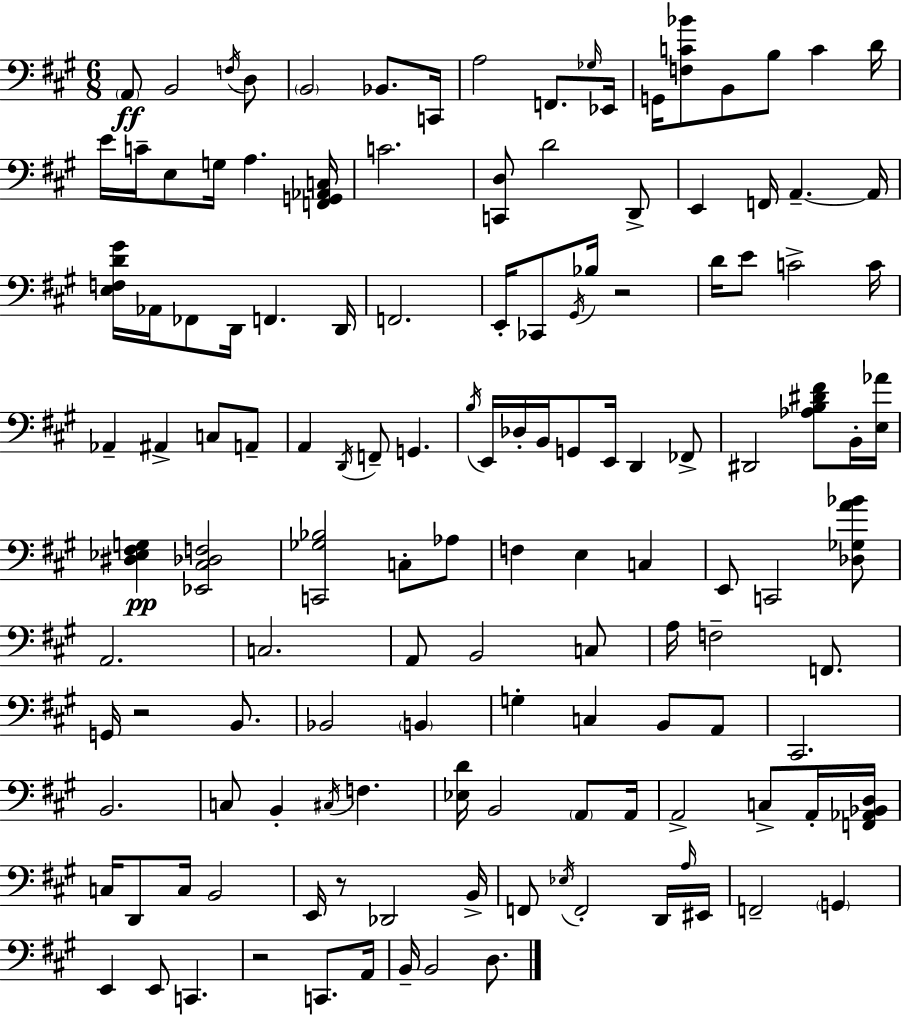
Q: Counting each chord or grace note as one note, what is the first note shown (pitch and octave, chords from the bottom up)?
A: A2